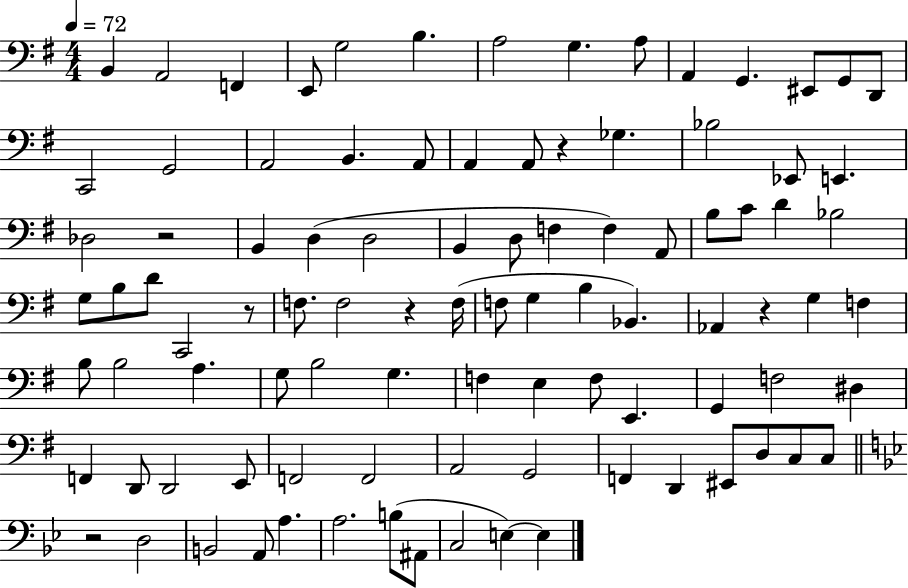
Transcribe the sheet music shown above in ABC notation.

X:1
T:
M:4/4
L:1/8
Q:1/4=72
K:G clef=bass
B,,2 A,,4 =F,,2 | E,, G,4 B,3 | A,4 G,3 A, | A,,2 G,,3 ^E,, G,, D,, |
C,,4 G,,4 | A,,4 B,,3 A,, | A,,2 A,, z2 _G,3 | _B,4 _E,, =E,,3 |
_D,4 z4 | B,,2 (D,2 D,4 | B,,2 D, =F,2 =F,2) A,, | B, C D2 _B,4 |
G, B, D C,,4 z | =F,3/2 =F,4 z2 (=F,/2 | =F, G,2 B,2 _B,,3) | _A,,2 z2 G,2 =F,2 |
B, B,4 A,3 | G, B,4 G,3 | =F,2 E,2 =F, E,,3 | G,,2 =F,4 ^D,2 |
=F,,2 D,, D,,4 E,, | =F,,4 =F,,4 | A,,4 G,,4 | =F,,2 D,,2 ^E,, D, C, C, ||
K:Bb clef=bass
z4 D,4 | =B,,4 A,, A,3 | A,6 (=B, ^A,, | C,4 =E,2-) =E,2 |]